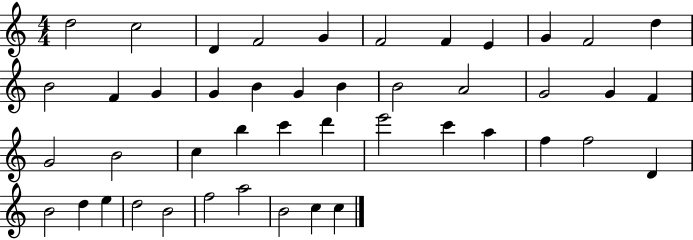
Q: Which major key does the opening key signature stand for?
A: C major